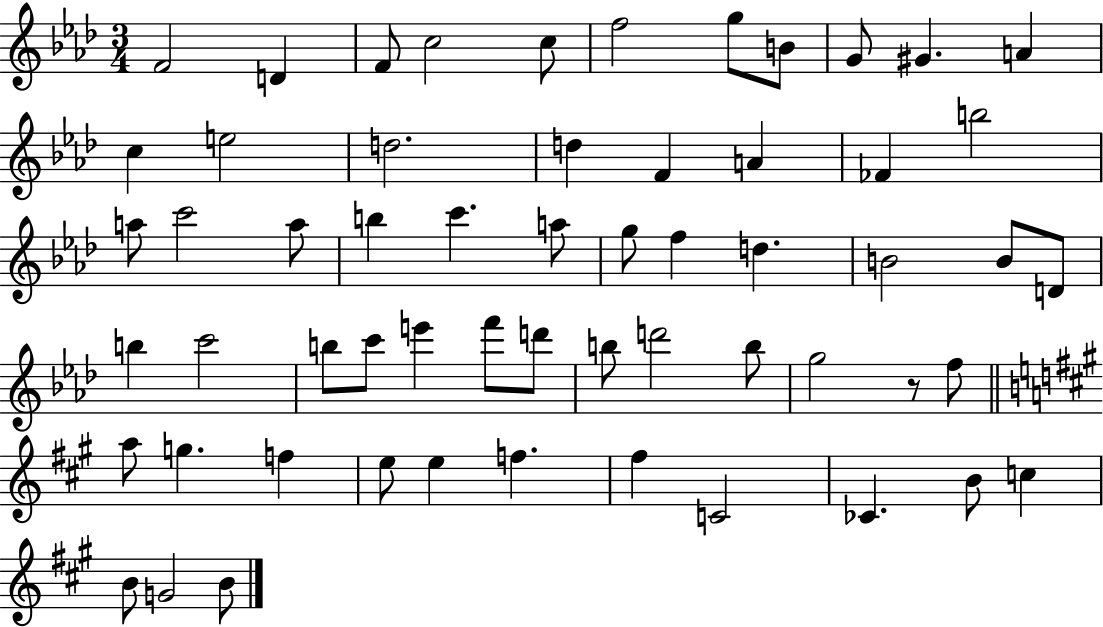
X:1
T:
M:3/4
L:1/8
K:Ab
F4 =D2 | F c4 c | f4 g =B | G ^G3 =A2 |
c2 =e4 | =d6 | =d2 F2 =A2 | _F2 =b4 |
=a c'4 =a | =b2 c'3 =a | g f2 =d3 | =B4 =B =D |
=b2 c'4 | =b c' =e'2 f' =d' | =b =d'4 =b | g4 z f ||
K:A
a =g3 =f2 | e e2 =f3 | f2 =C4 | _C3 B =c2 |
B =G4 B |]